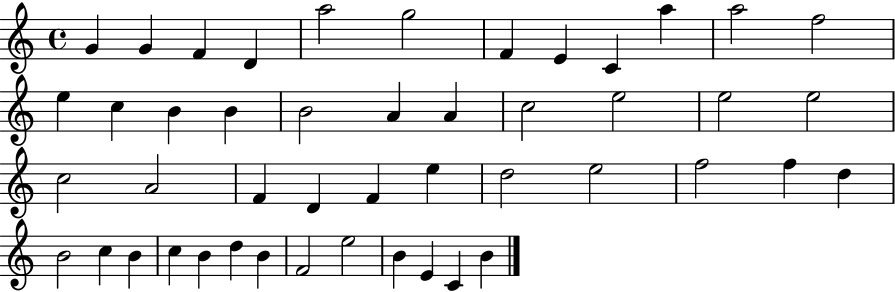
X:1
T:
M:C
L:1/8
K:C
G2 G2 F2 D2 | a4 g4 | F2 E2 C2 a2 | a4 f4 |
e2 c2 B2 B2 | B4 A2 A2 | c4 e4 | e4 e4 |
c4 A4 | F2 D2 F2 e2 | d4 e4 | f4 f2 d2 |
B4 c2 B2 | c2 B2 d2 B2 | F4 e4 | B2 E2 C2 B2 |]